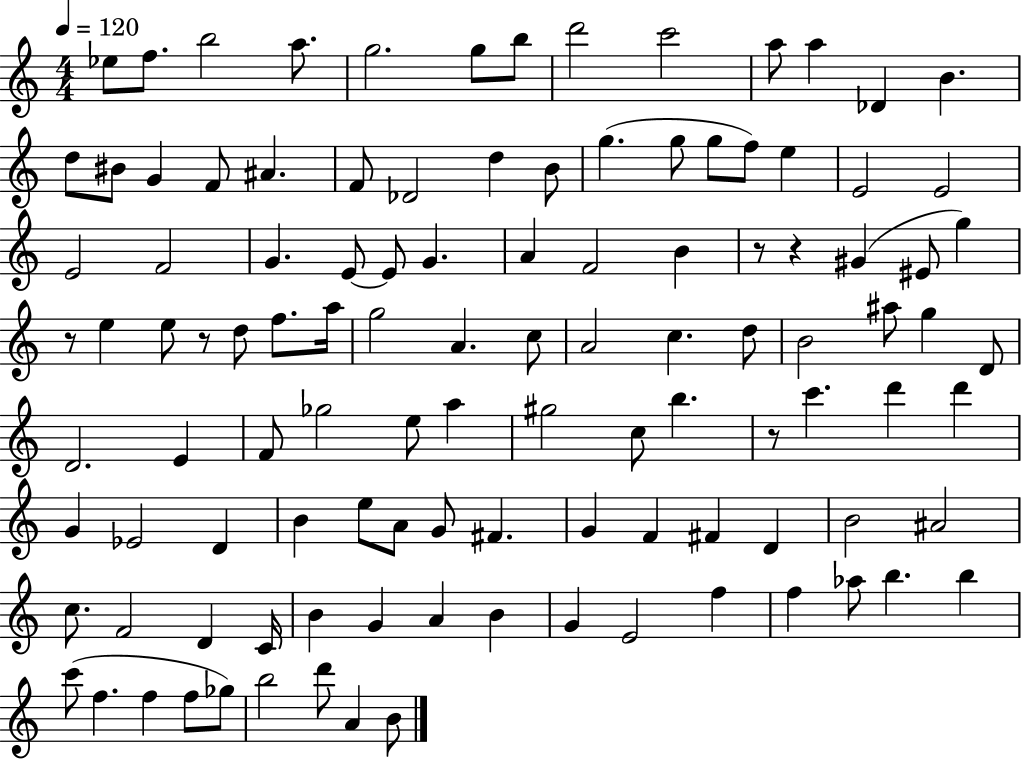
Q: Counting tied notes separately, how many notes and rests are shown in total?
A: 111